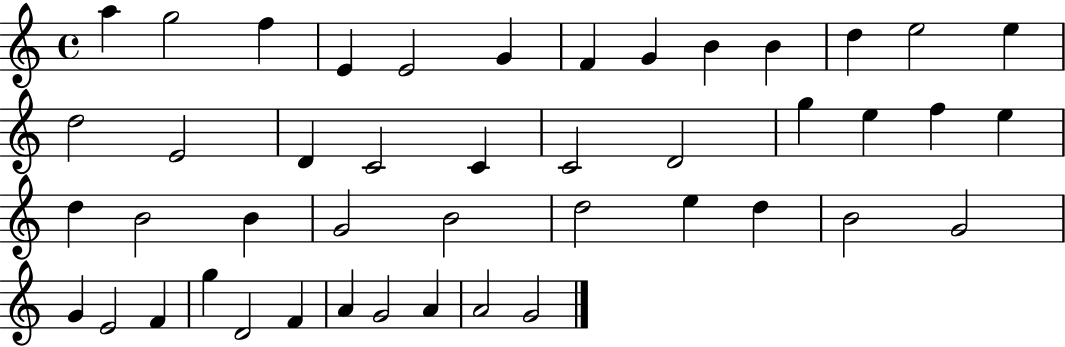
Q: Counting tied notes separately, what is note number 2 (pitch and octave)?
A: G5